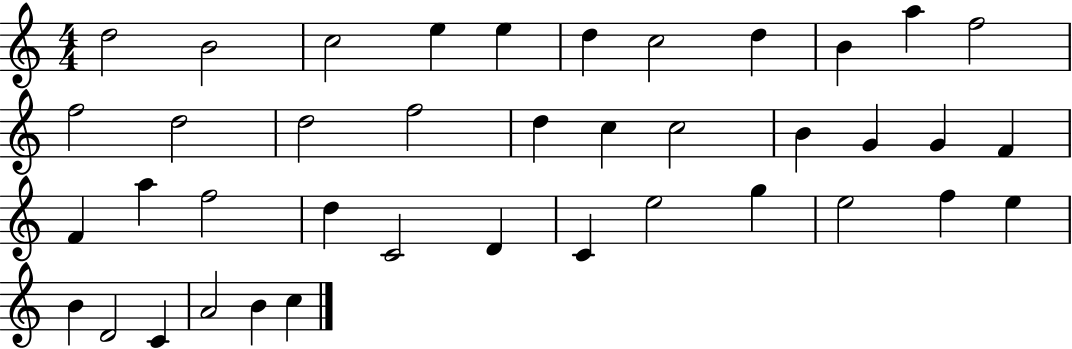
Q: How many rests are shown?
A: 0